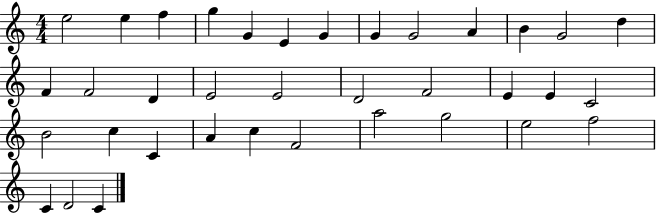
E5/h E5/q F5/q G5/q G4/q E4/q G4/q G4/q G4/h A4/q B4/q G4/h D5/q F4/q F4/h D4/q E4/h E4/h D4/h F4/h E4/q E4/q C4/h B4/h C5/q C4/q A4/q C5/q F4/h A5/h G5/h E5/h F5/h C4/q D4/h C4/q